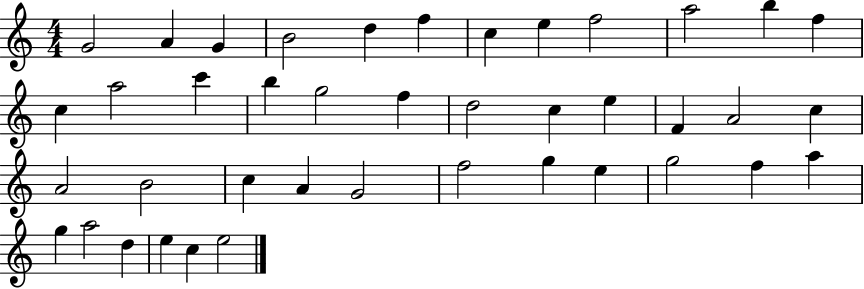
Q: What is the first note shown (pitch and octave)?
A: G4